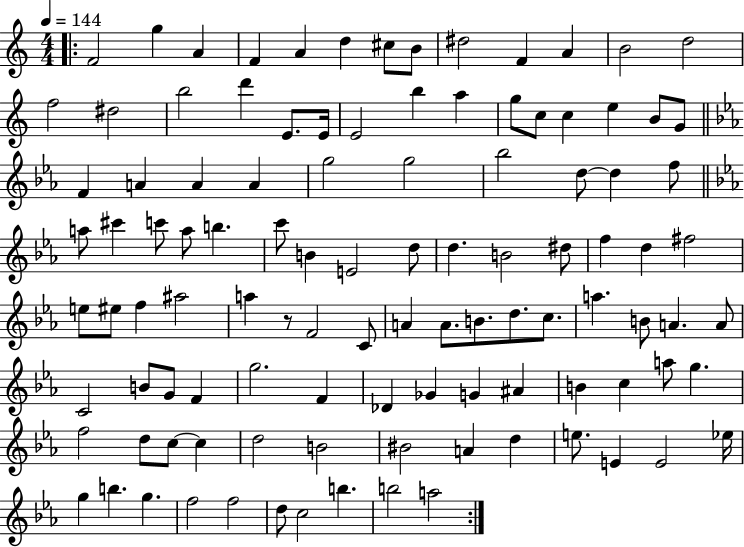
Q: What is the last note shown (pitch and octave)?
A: A5